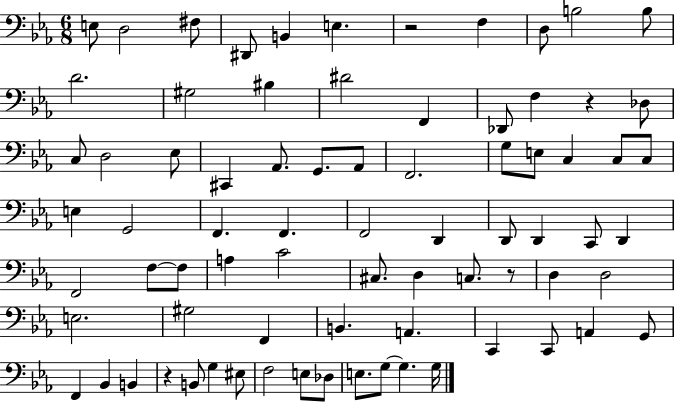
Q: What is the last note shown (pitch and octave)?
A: G3